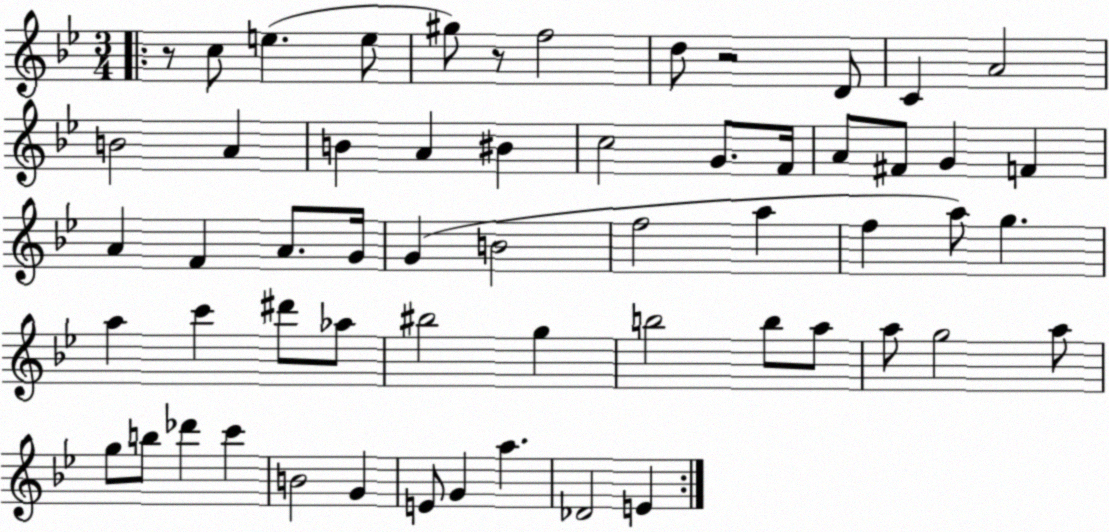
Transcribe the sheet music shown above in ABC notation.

X:1
T:
M:3/4
L:1/8
K:Bb
|: z c (=e3 =e | ^g) z f4 | d z4 D | C2 A4 |
=B4 A2 | =B2 A2 ^B2 | c4 G3/2 F/2 | A ^F G2 =F2 |
A2 F2 A3/2 G/2 | (G2 =B4 | f4 a2 | f2 a) g3 |
a2 c'2 ^d' _a | ^b4 g2 | =b4 =b a | a g4 a |
g =b _d'2 c'2 | =B4 G2 | =E G2 a3 | _D4 =E2 :|